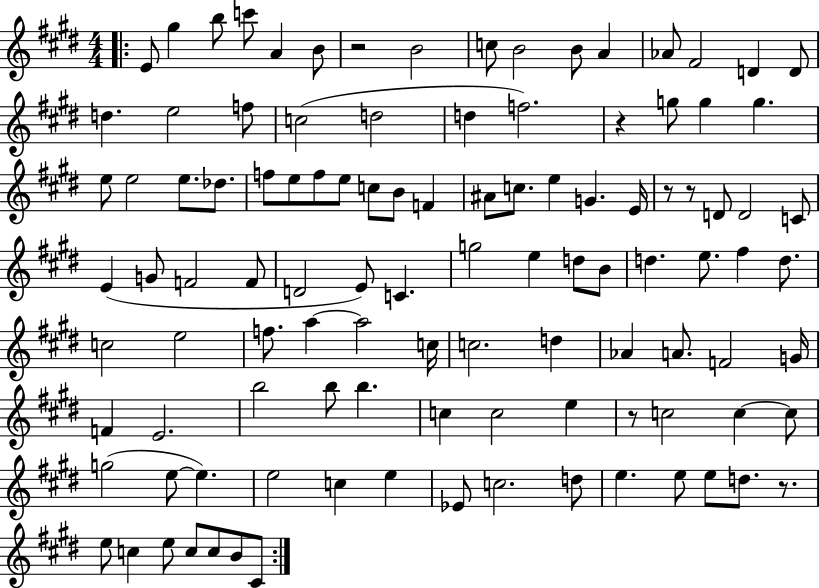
{
  \clef treble
  \numericTimeSignature
  \time 4/4
  \key e \major
  \repeat volta 2 { \bar ".|:" e'8 gis''4 b''8 c'''8 a'4 b'8 | r2 b'2 | c''8 b'2 b'8 a'4 | aes'8 fis'2 d'4 d'8 | \break d''4. e''2 f''8 | c''2( d''2 | d''4 f''2.) | r4 g''8 g''4 g''4. | \break e''8 e''2 e''8. des''8. | f''8 e''8 f''8 e''8 c''8 b'8 f'4 | ais'8 c''8. e''4 g'4. e'16 | r8 r8 d'8 d'2 c'8 | \break e'4( g'8 f'2 f'8 | d'2 e'8) c'4. | g''2 e''4 d''8 b'8 | d''4. e''8. fis''4 d''8. | \break c''2 e''2 | f''8. a''4~ a''2 c''16 | c''2. d''4 | aes'4 a'8. f'2 g'16 | \break f'4 e'2. | b''2 b''8 b''4. | c''4 c''2 e''4 | r8 c''2 c''4~ c''8 | \break g''2( e''8~ e''4.) | e''2 c''4 e''4 | ees'8 c''2. d''8 | e''4. e''8 e''8 d''8. r8. | \break e''8 c''4 e''8 c''8 c''8 b'8 cis'8 | }
}